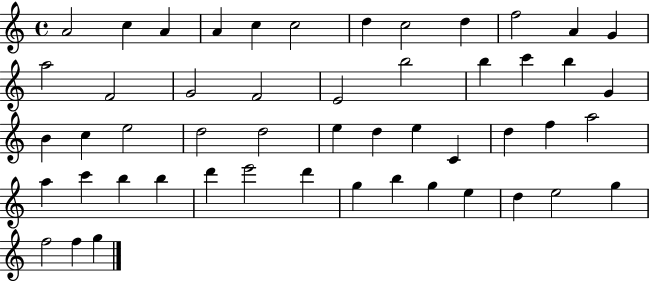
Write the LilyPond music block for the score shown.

{
  \clef treble
  \time 4/4
  \defaultTimeSignature
  \key c \major
  a'2 c''4 a'4 | a'4 c''4 c''2 | d''4 c''2 d''4 | f''2 a'4 g'4 | \break a''2 f'2 | g'2 f'2 | e'2 b''2 | b''4 c'''4 b''4 g'4 | \break b'4 c''4 e''2 | d''2 d''2 | e''4 d''4 e''4 c'4 | d''4 f''4 a''2 | \break a''4 c'''4 b''4 b''4 | d'''4 e'''2 d'''4 | g''4 b''4 g''4 e''4 | d''4 e''2 g''4 | \break f''2 f''4 g''4 | \bar "|."
}